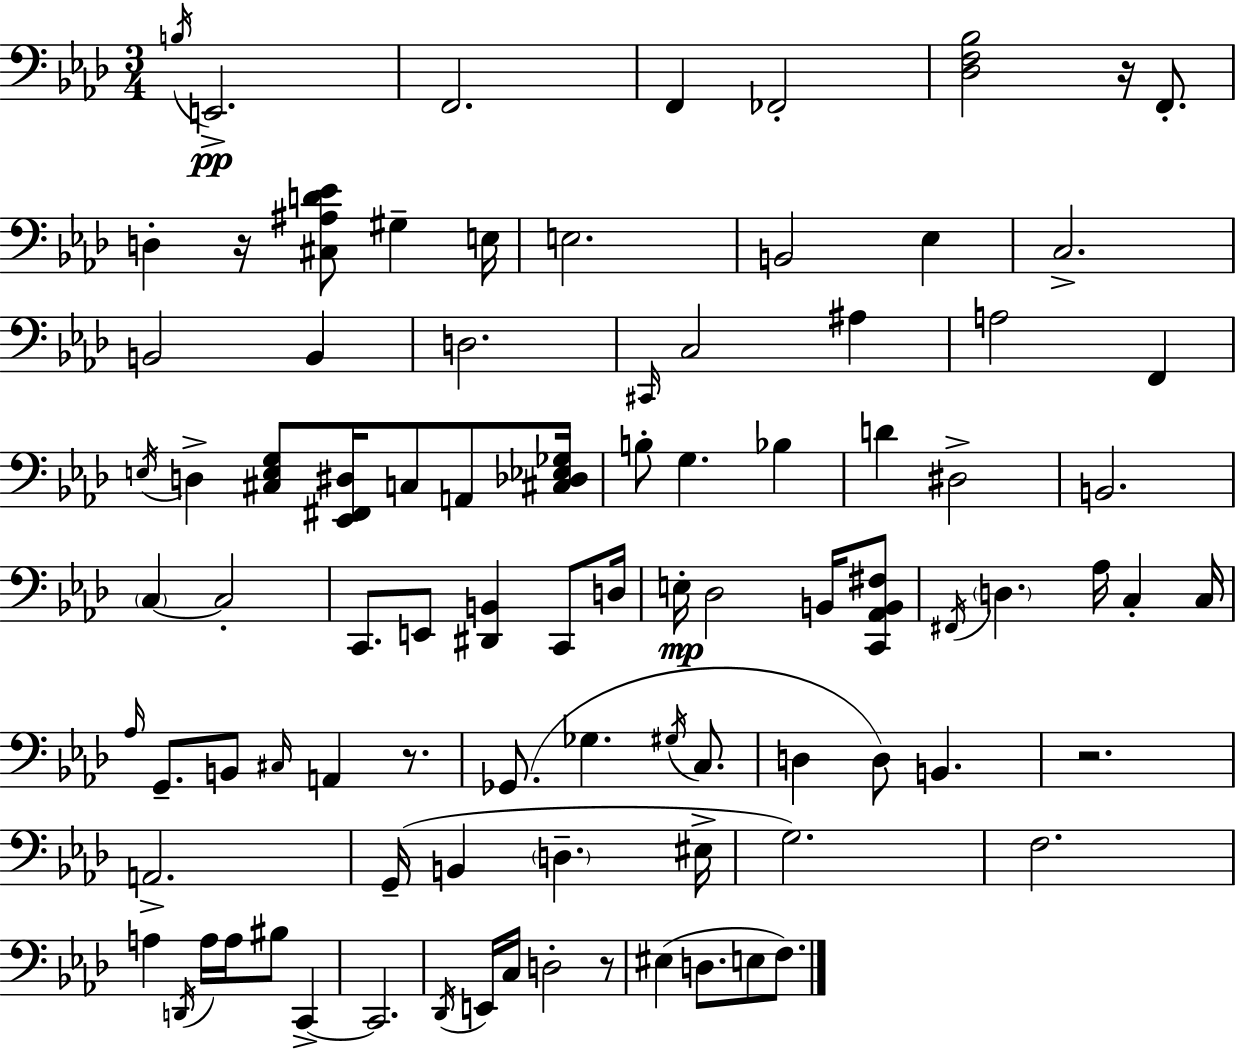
{B3/s} E2/h. F2/h. F2/q Fb2/h [Db3,F3,Bb3]/h R/s F2/e. D3/q R/s [C#3,A#3,D4,Eb4]/e G#3/q E3/s E3/h. B2/h Eb3/q C3/h. B2/h B2/q D3/h. {C#2/s} C3/h A#3/q A3/h F2/q {E3/s} D3/q [C#3,E3,G3]/e [Eb2,F#2,D#3]/s C3/e A2/e [C#3,Db3,Eb3,Gb3]/s B3/e G3/q. Bb3/q D4/q D#3/h B2/h. C3/q C3/h C2/e. E2/e [D#2,B2]/q C2/e D3/s E3/s Db3/h B2/s [C2,Ab2,B2,F#3]/e {F#2/s} D3/q. Ab3/s C3/q C3/s {Ab3/s} G2/e. B2/e {C#3/s} A2/q R/e. Gb2/e. Gb3/q. {G#3/s} C3/e. D3/q D3/e B2/q. R/h. A2/h. G2/s B2/q D3/q. E#3/s G3/h. F3/h. A3/q {D2/s} A3/s A3/s B#3/e C2/q C2/h. {Db2/s} E2/s C3/s D3/h R/e E#3/q D3/e. E3/e F3/e.